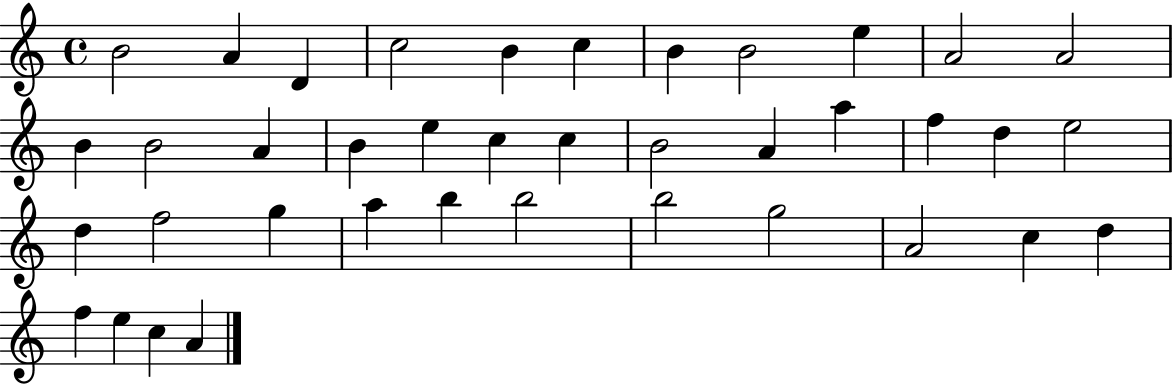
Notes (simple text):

B4/h A4/q D4/q C5/h B4/q C5/q B4/q B4/h E5/q A4/h A4/h B4/q B4/h A4/q B4/q E5/q C5/q C5/q B4/h A4/q A5/q F5/q D5/q E5/h D5/q F5/h G5/q A5/q B5/q B5/h B5/h G5/h A4/h C5/q D5/q F5/q E5/q C5/q A4/q